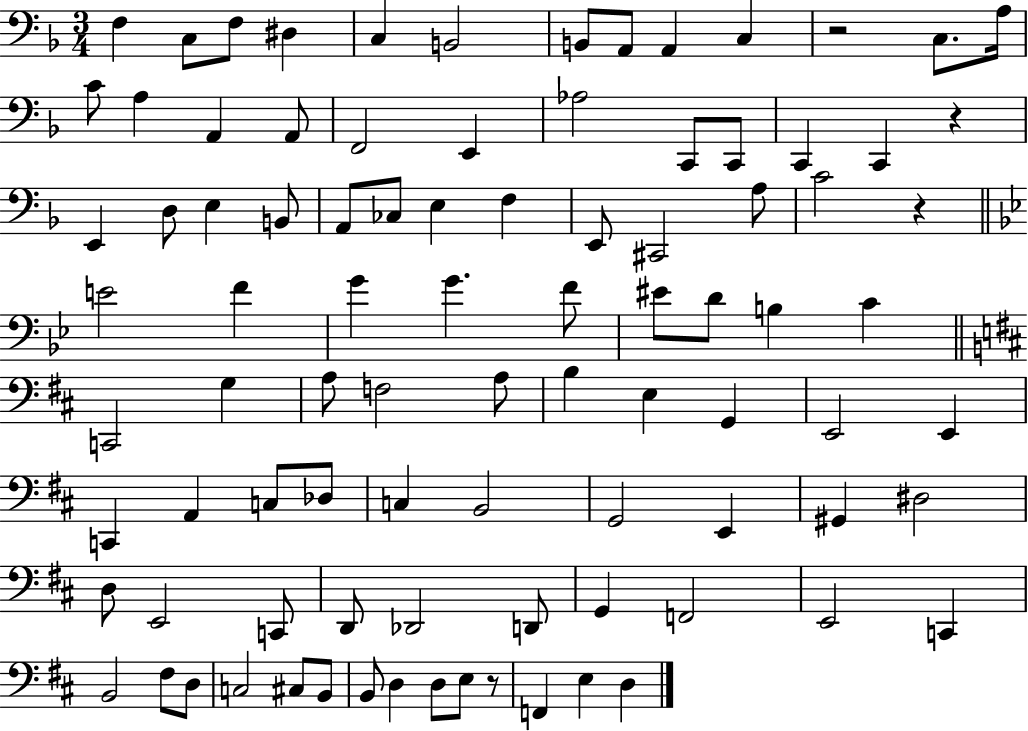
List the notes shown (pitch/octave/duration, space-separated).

F3/q C3/e F3/e D#3/q C3/q B2/h B2/e A2/e A2/q C3/q R/h C3/e. A3/s C4/e A3/q A2/q A2/e F2/h E2/q Ab3/h C2/e C2/e C2/q C2/q R/q E2/q D3/e E3/q B2/e A2/e Cb3/e E3/q F3/q E2/e C#2/h A3/e C4/h R/q E4/h F4/q G4/q G4/q. F4/e E#4/e D4/e B3/q C4/q C2/h G3/q A3/e F3/h A3/e B3/q E3/q G2/q E2/h E2/q C2/q A2/q C3/e Db3/e C3/q B2/h G2/h E2/q G#2/q D#3/h D3/e E2/h C2/e D2/e Db2/h D2/e G2/q F2/h E2/h C2/q B2/h F#3/e D3/e C3/h C#3/e B2/e B2/e D3/q D3/e E3/e R/e F2/q E3/q D3/q